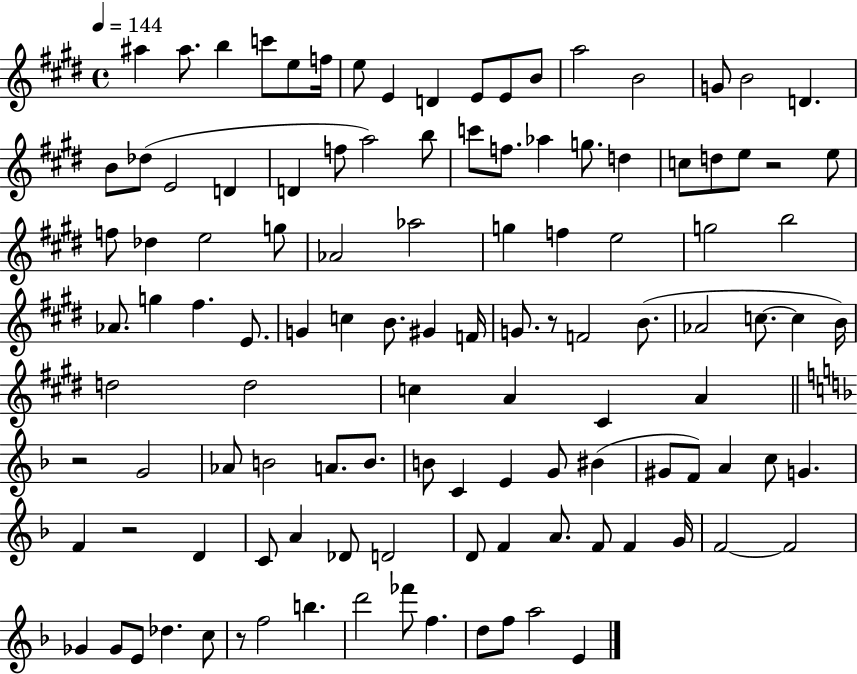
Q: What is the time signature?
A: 4/4